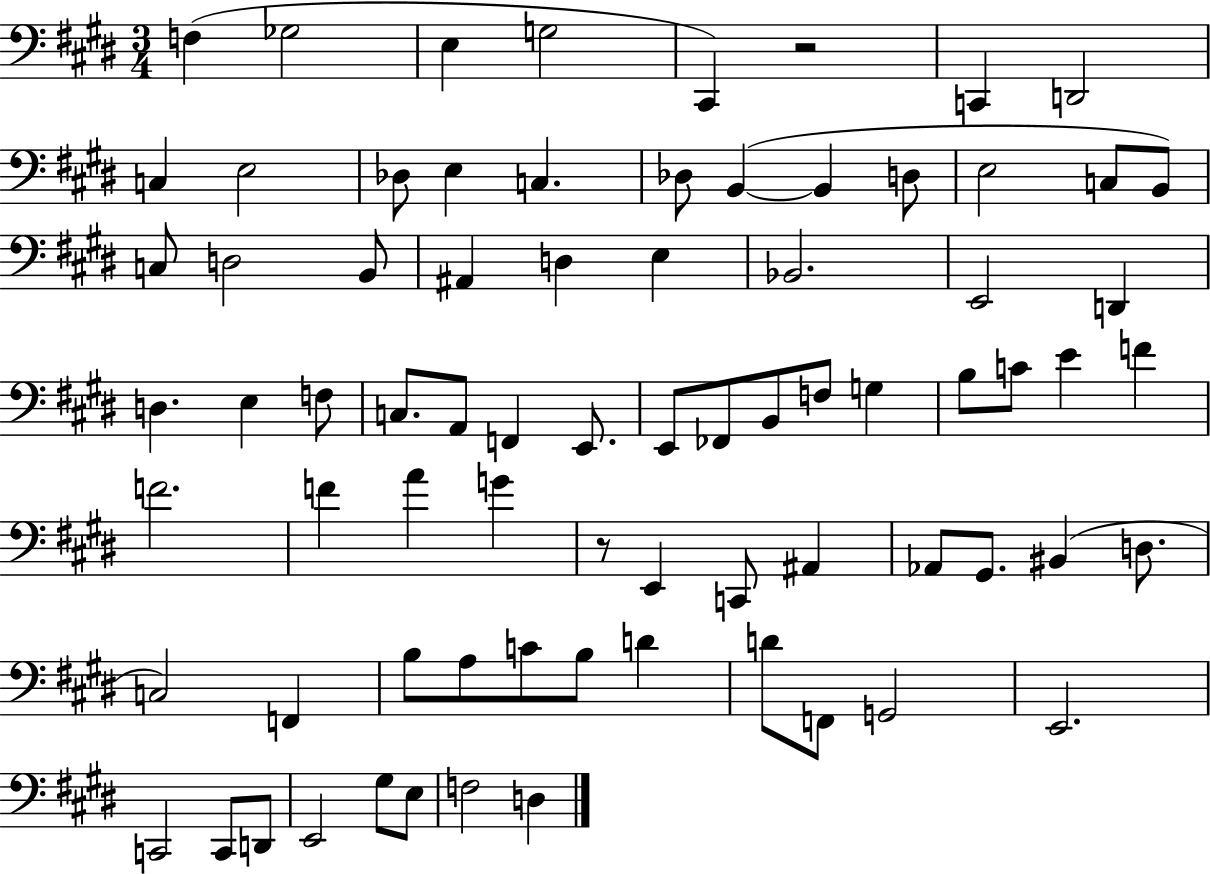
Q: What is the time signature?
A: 3/4